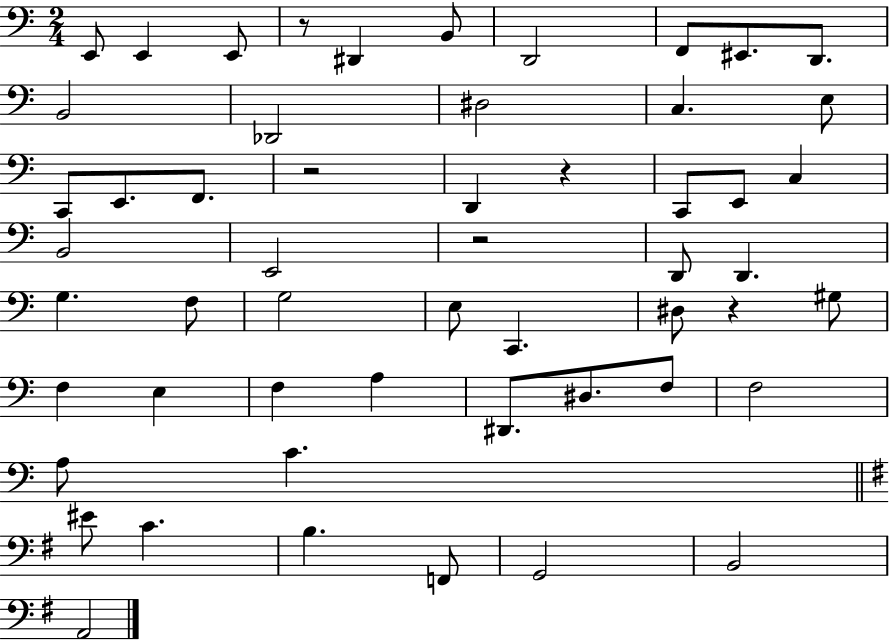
E2/e E2/q E2/e R/e D#2/q B2/e D2/h F2/e E#2/e. D2/e. B2/h Db2/h D#3/h C3/q. E3/e C2/e E2/e. F2/e. R/h D2/q R/q C2/e E2/e C3/q B2/h E2/h R/h D2/e D2/q. G3/q. F3/e G3/h E3/e C2/q. D#3/e R/q G#3/e F3/q E3/q F3/q A3/q D#2/e. D#3/e. F3/e F3/h A3/e C4/q. E#4/e C4/q. B3/q. F2/e G2/h B2/h A2/h